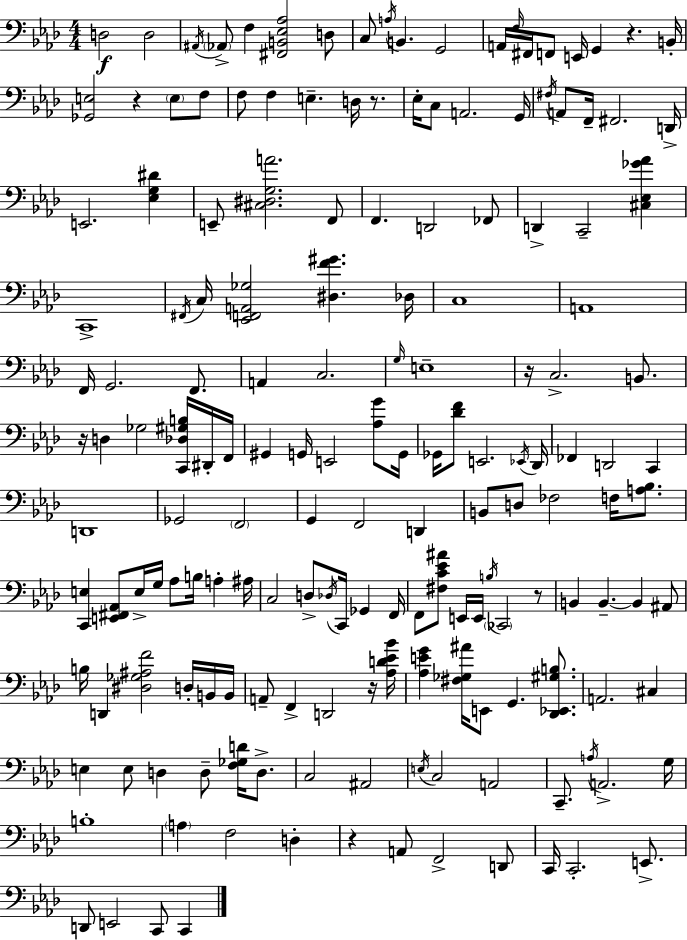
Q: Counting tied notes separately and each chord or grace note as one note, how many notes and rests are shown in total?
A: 169